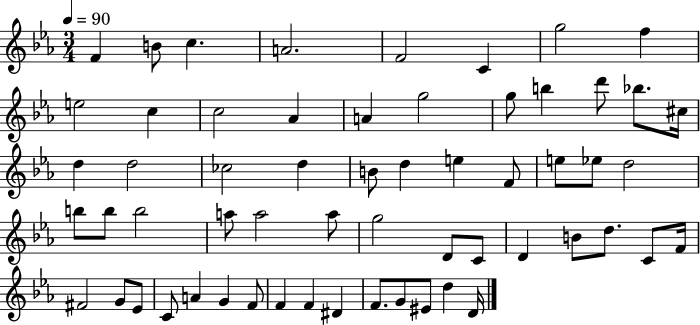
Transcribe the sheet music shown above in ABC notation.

X:1
T:
M:3/4
L:1/8
Q:1/4=90
K:Eb
F2 =B c3 | =A6 | F4 C2 | g4 f2 |
=e4 c2 | c4 A2 | =A2 g4 | g =b2 d' _b3/2 ^c/2 |
d2 d4 | _c4 d2 | =B d2 =e2 F | =e _e d4 |
=b =b =b4 | =a =a4 =a | g4 D C | D2 =B d3/2 C F/2 |
^F4 G E | C =A2 G2 F | F2 F2 ^D2 | F3/2 G ^E d2 D/2 |]